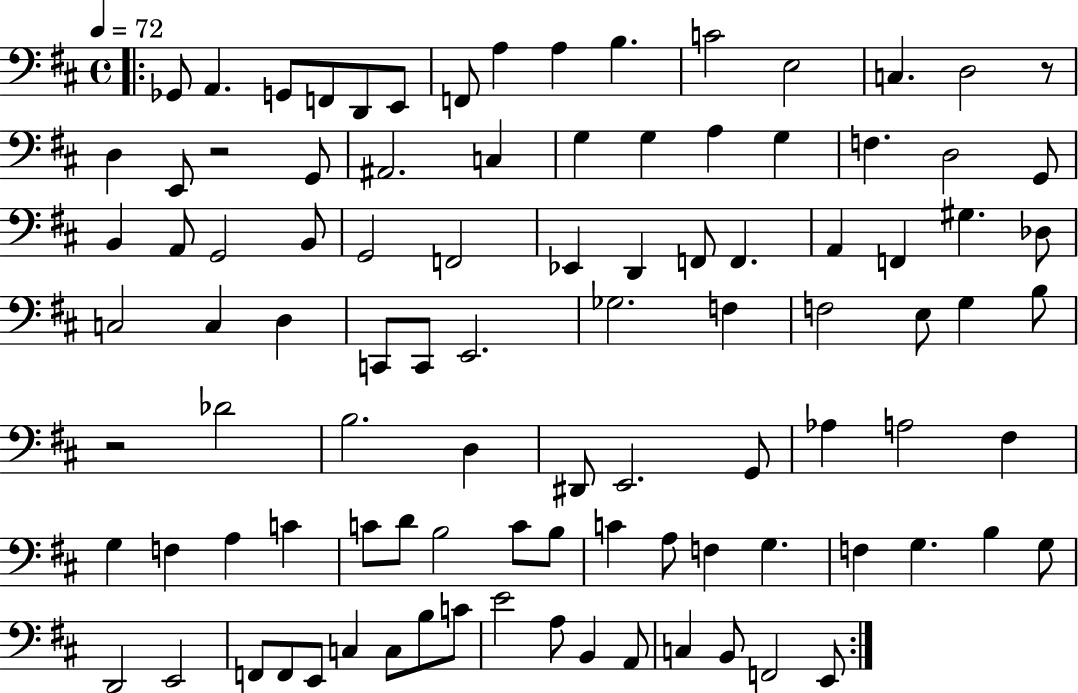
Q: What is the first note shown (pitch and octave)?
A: Gb2